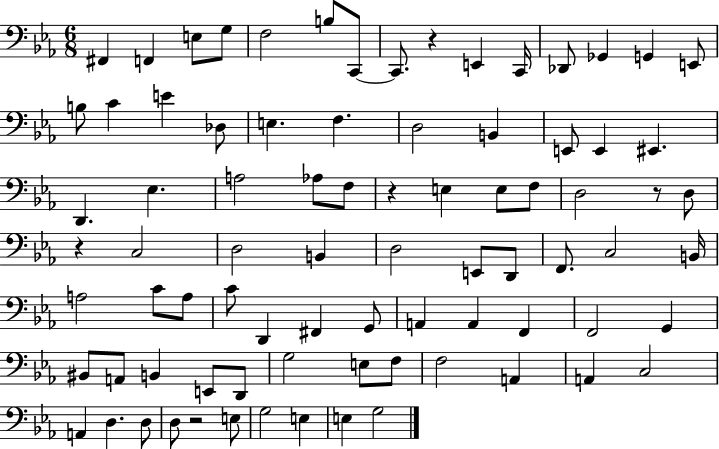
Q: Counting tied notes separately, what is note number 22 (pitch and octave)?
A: B2